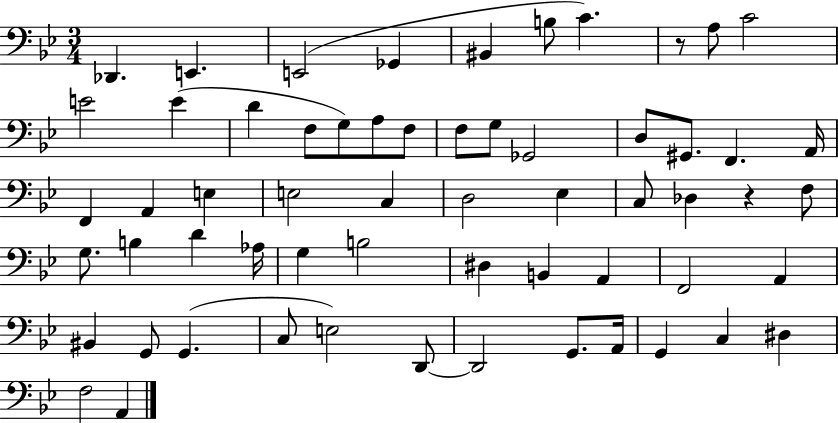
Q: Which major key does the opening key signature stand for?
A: Bb major